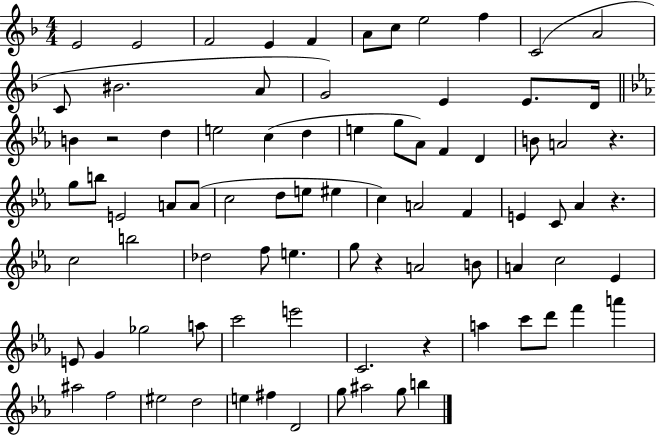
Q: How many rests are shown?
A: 5